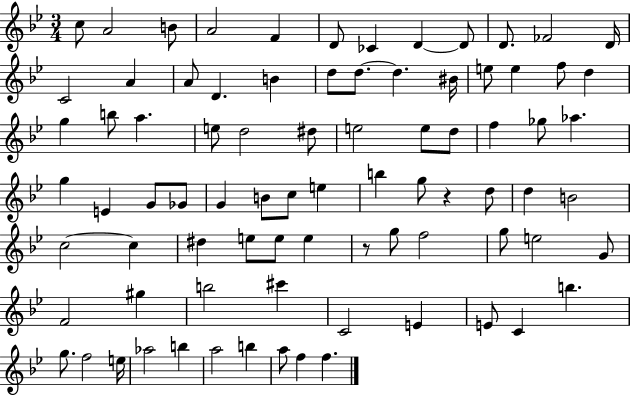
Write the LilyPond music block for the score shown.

{
  \clef treble
  \numericTimeSignature
  \time 3/4
  \key bes \major
  c''8 a'2 b'8 | a'2 f'4 | d'8 ces'4 d'4~ d'8 | d'8. fes'2 d'16 | \break c'2 a'4 | a'8 d'4. b'4 | d''8 d''8.~ d''4. bis'16 | e''8 e''4 f''8 d''4 | \break g''4 b''8 a''4. | e''8 d''2 dis''8 | e''2 e''8 d''8 | f''4 ges''8 aes''4. | \break g''4 e'4 g'8 ges'8 | g'4 b'8 c''8 e''4 | b''4 g''8 r4 d''8 | d''4 b'2 | \break c''2~ c''4 | dis''4 e''8 e''8 e''4 | r8 g''8 f''2 | g''8 e''2 g'8 | \break f'2 gis''4 | b''2 cis'''4 | c'2 e'4 | e'8 c'4 b''4. | \break g''8. f''2 e''16 | aes''2 b''4 | a''2 b''4 | a''8 f''4 f''4. | \break \bar "|."
}